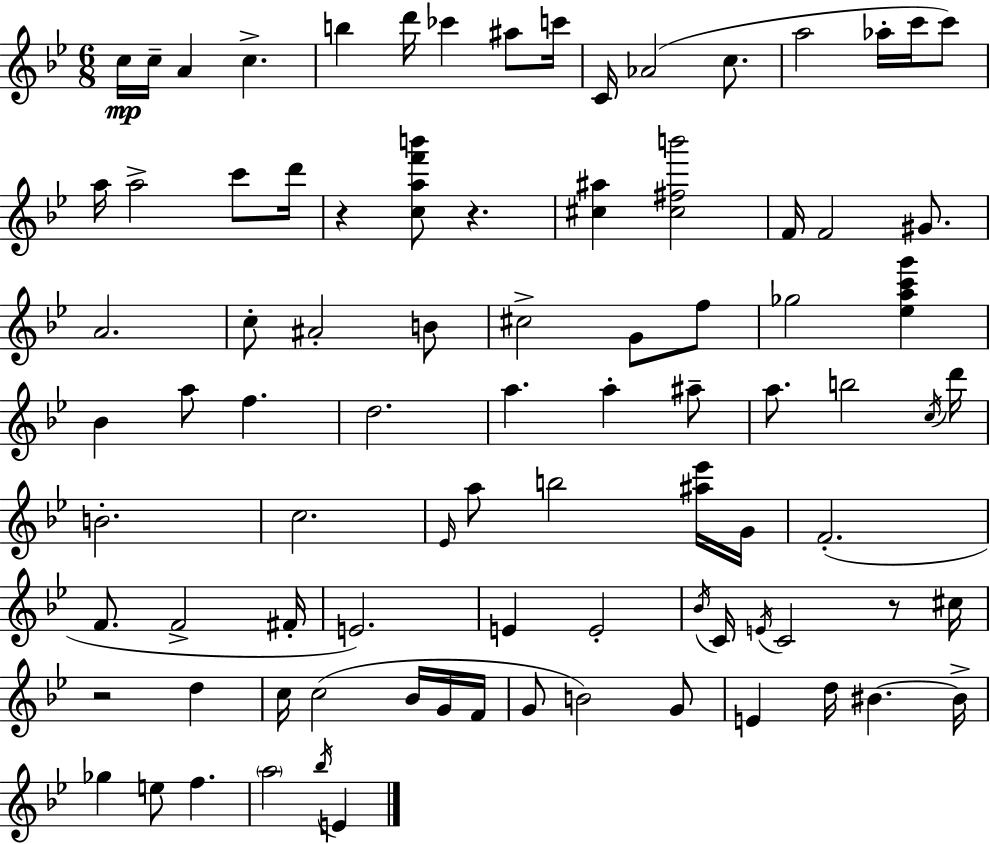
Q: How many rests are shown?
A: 4